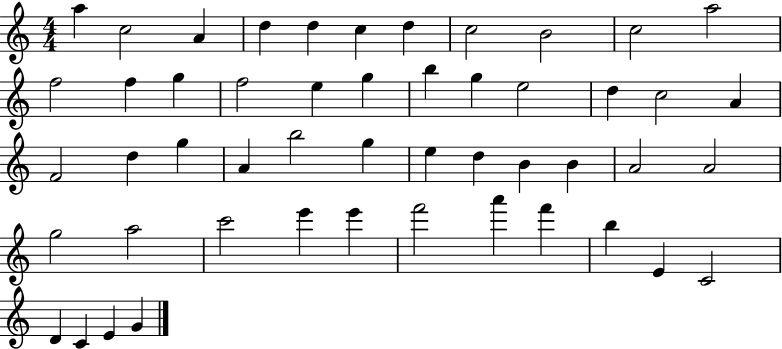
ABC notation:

X:1
T:
M:4/4
L:1/8
K:C
a2 c4 A2 | d2 d2 c2 d2 | c4 B4 | c4 a4 |
f4 f2 g2 | f4 e2 g2 | b2 g2 e4 | d2 c4 A2 |
F4 d2 g2 | A2 b4 g2 | e2 d2 B2 B2 | A4 A4 |
g4 a4 | c'4 e'2 e'2 | f'4 a'2 f'2 | b2 E2 C4 |
D2 C2 E2 G2 |]